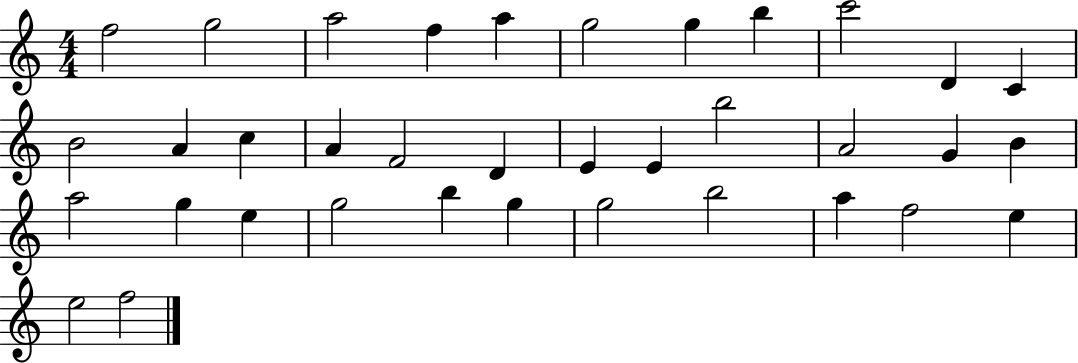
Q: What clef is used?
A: treble